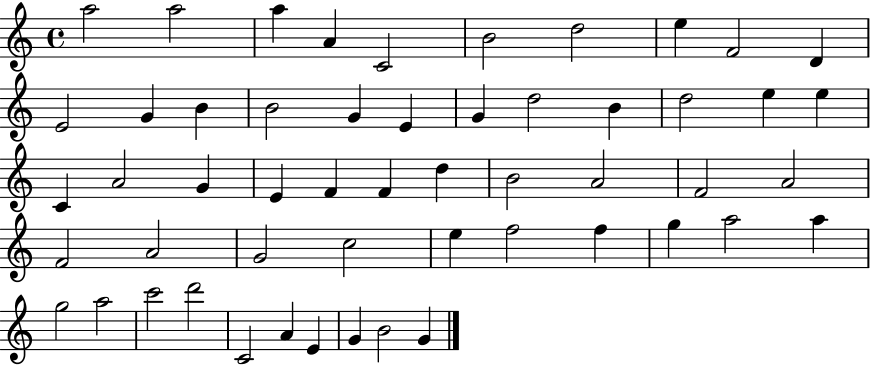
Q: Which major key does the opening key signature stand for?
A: C major